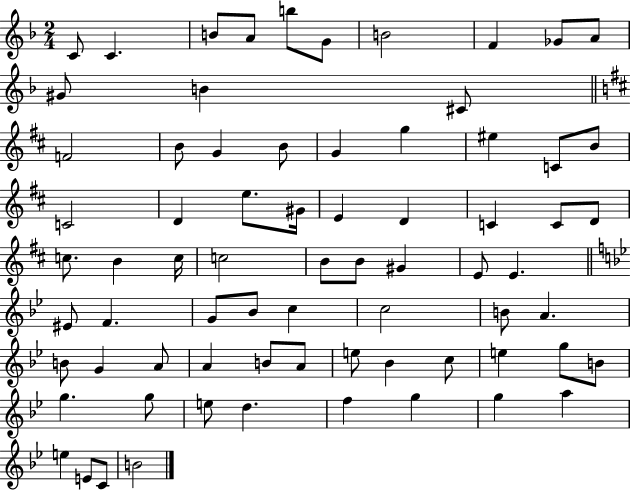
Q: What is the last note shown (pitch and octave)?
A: B4